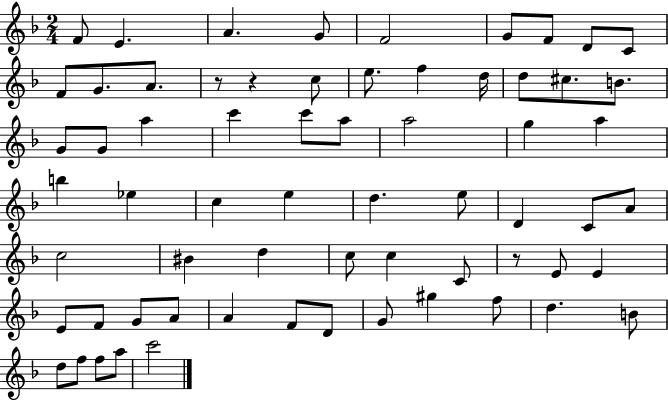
{
  \clef treble
  \numericTimeSignature
  \time 2/4
  \key f \major
  f'8 e'4. | a'4. g'8 | f'2 | g'8 f'8 d'8 c'8 | \break f'8 g'8. a'8. | r8 r4 c''8 | e''8. f''4 d''16 | d''8 cis''8. b'8. | \break g'8 g'8 a''4 | c'''4 c'''8 a''8 | a''2 | g''4 a''4 | \break b''4 ees''4 | c''4 e''4 | d''4. e''8 | d'4 c'8 a'8 | \break c''2 | bis'4 d''4 | c''8 c''4 c'8 | r8 e'8 e'4 | \break e'8 f'8 g'8 a'8 | a'4 f'8 d'8 | g'8 gis''4 f''8 | d''4. b'8 | \break d''8 f''8 f''8 a''8 | c'''2 | \bar "|."
}